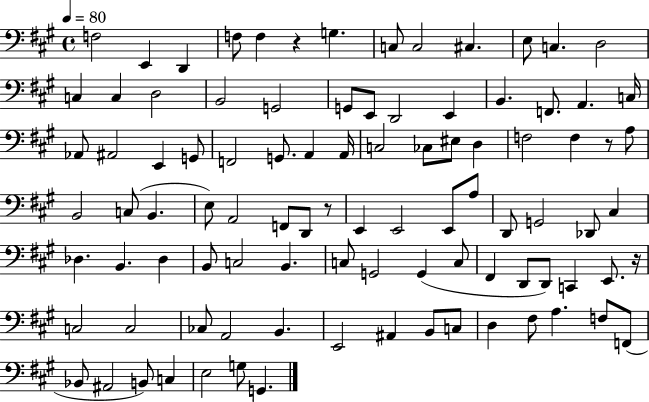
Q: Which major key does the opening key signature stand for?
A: A major